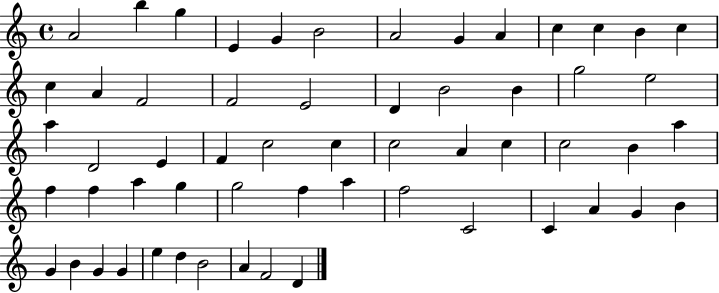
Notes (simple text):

A4/h B5/q G5/q E4/q G4/q B4/h A4/h G4/q A4/q C5/q C5/q B4/q C5/q C5/q A4/q F4/h F4/h E4/h D4/q B4/h B4/q G5/h E5/h A5/q D4/h E4/q F4/q C5/h C5/q C5/h A4/q C5/q C5/h B4/q A5/q F5/q F5/q A5/q G5/q G5/h F5/q A5/q F5/h C4/h C4/q A4/q G4/q B4/q G4/q B4/q G4/q G4/q E5/q D5/q B4/h A4/q F4/h D4/q